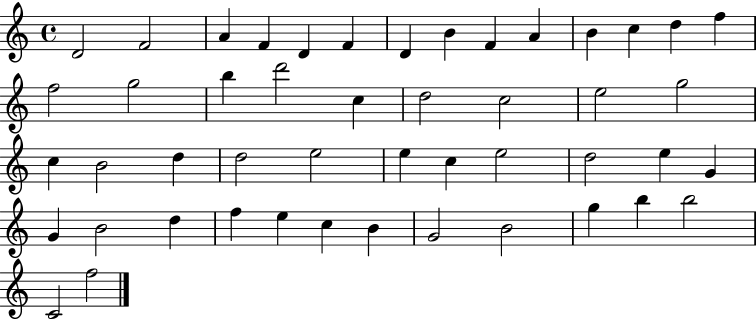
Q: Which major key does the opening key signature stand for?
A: C major